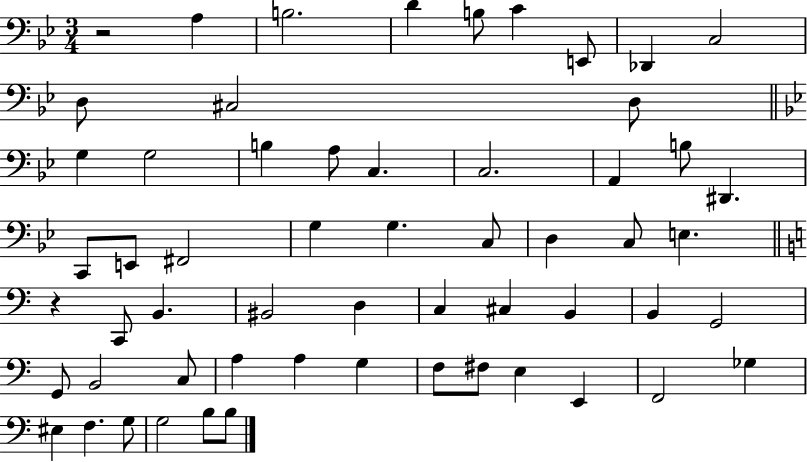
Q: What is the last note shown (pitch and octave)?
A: B3